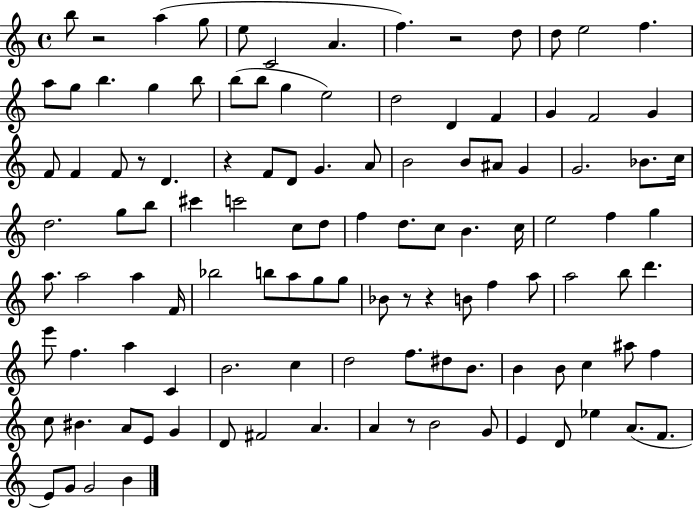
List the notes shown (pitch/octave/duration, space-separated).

B5/e R/h A5/q G5/e E5/e C4/h A4/q. F5/q. R/h D5/e D5/e E5/h F5/q. A5/e G5/e B5/q. G5/q B5/e B5/e B5/e G5/q E5/h D5/h D4/q F4/q G4/q F4/h G4/q F4/e F4/q F4/e R/e D4/q. R/q F4/e D4/e G4/q. A4/e B4/h B4/e A#4/e G4/q G4/h. Bb4/e. C5/s D5/h. G5/e B5/e C#6/q C6/h C5/e D5/e F5/q D5/e. C5/e B4/q. C5/s E5/h F5/q G5/q A5/e. A5/h A5/q F4/s Bb5/h B5/e A5/e G5/e G5/e Bb4/e R/e R/q B4/e F5/q A5/e A5/h B5/e D6/q. E6/e F5/q. A5/q C4/q B4/h. C5/q D5/h F5/e. D#5/e B4/e. B4/q B4/e C5/q A#5/e F5/q C5/e B#4/q. A4/e E4/e G4/q D4/e F#4/h A4/q. A4/q R/e B4/h G4/e E4/q D4/e Eb5/q A4/e. F4/e. E4/e G4/e G4/h B4/q